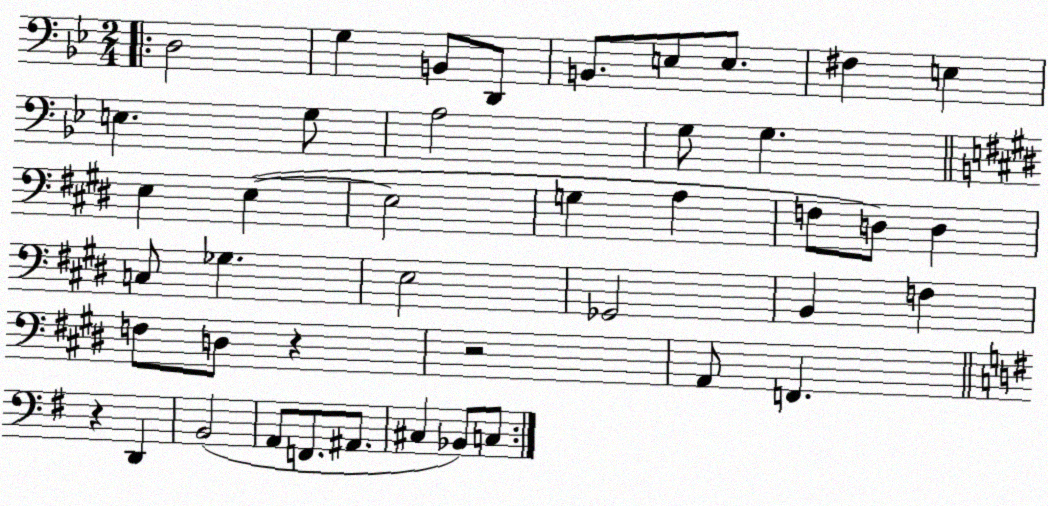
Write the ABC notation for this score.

X:1
T:
M:2/4
L:1/8
K:Bb clef=bass
|: D,4 | G,2 =B,, D,, | =B,,3/2 =E, =E,3/2 | ^F,2 =E,2 |
=E,3 G, | A,4 | G, G,3 ||
K:E clef=bass
E,2 (E,2- | E,4 | =G,2 A,2 | =F, =D,) =D,2 |
=C, _G,3 | E,4 | _G,,4 | B,,2 =F,2 |
=F, =D, z2 | z4 | A,, =F,,3 ||
K:G clef=bass
z2 D,,2 | (B,,4 | A,, =F,,3/2 ^A,,3/2 | ^C,2 _B,,) =C, :|